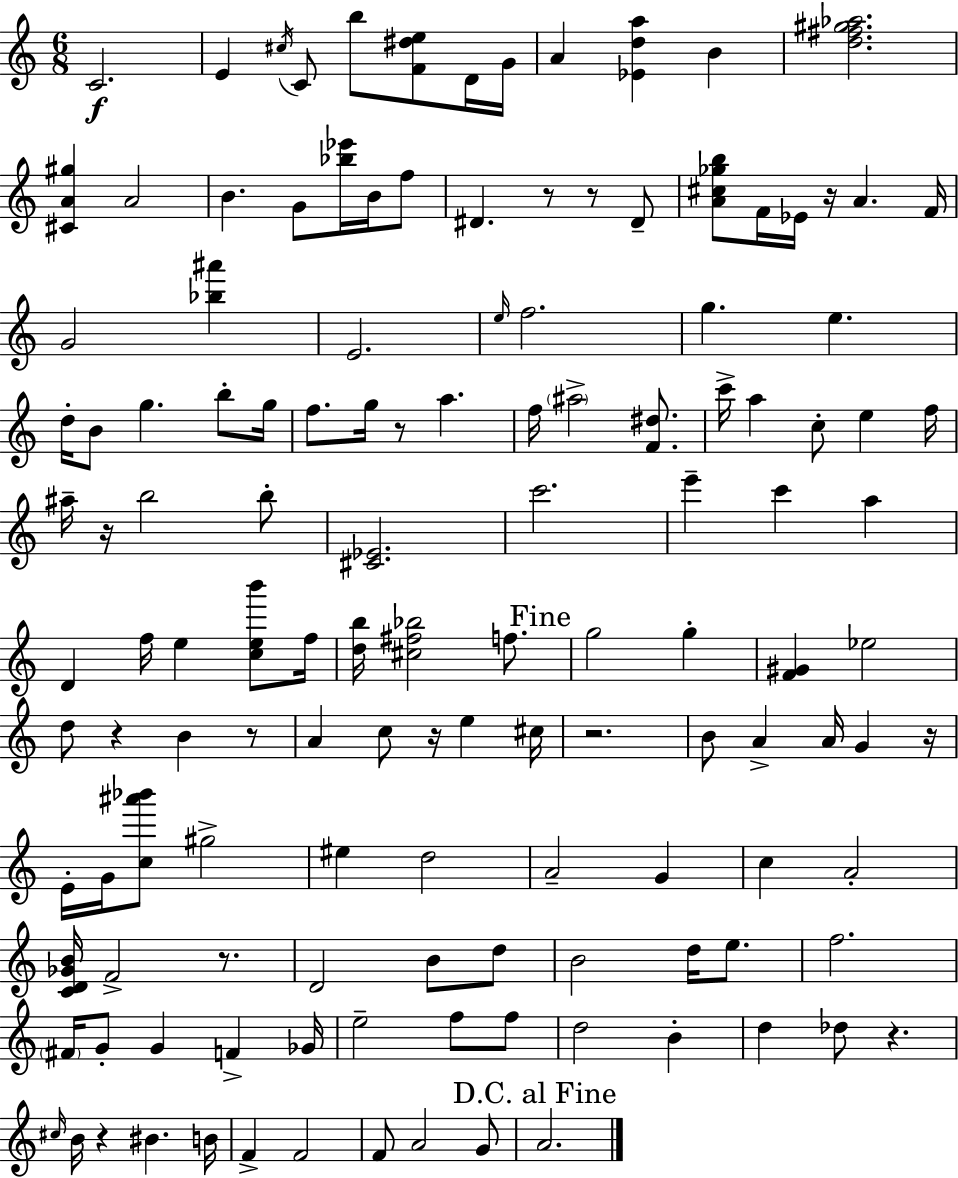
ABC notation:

X:1
T:
M:6/8
L:1/8
K:Am
!f!C6 | E2 {/^c/2} =C b [F^de] =D/2 G/2 | A2 [_Eda]2 B2 | [d^f^g_a]6 |
[^CA^g]2 A4 | B3 G [_b_e']/2 =B/2 f | ^D3 z z !tenuto!^D | [A^c_gb] F/2 _E/2 z/2 A3 F/2 |
G4 [_b^a']2 | E6 | {e/2} f6 | g3 e3 |
.d/2 B g3 .b g/2 | f3/2 g/2 z a3 | f/2 !accent!^a4 [F^d]3/2 | !accent!c'/2 a2 .c e2 f/2 |
!tenuto!^a/2 z/2 b4 .b | [^C_E]6 | c'6 | !tenuto!e'2 c'2 a2 |
D2 f/2 e2 [ceb'] f/2 | [db]/2 [^c^f_b]4 =f3/2 "^Fine"| g4 .g2 | [F^G]2 _e4 |
d z2 B2 z | A2 c z/2 e2 ^c/2 | z6 | B !accent!A2 A/2 G2 z/2 |
.E/2 G/2 [c^a'_b'] !accent!^g4 | ^e2 d4 | !tenuto!A4 G2 | c2 .A4 |
[CD_GB]/2 !accent!F4 z3/2 | D4 B d | B4 d/2 e3/2 | f6 |
^F/2 .G G2 !accent!=F2 _G/2 | !tenuto!e4 f f | d4 .B2 | d2 _d z3 |
{^c/2} B/2 z2 ^B3 =B/2 | !accent!F2 F4 | F A4 G | A6 "^D.C. al Fine"|]